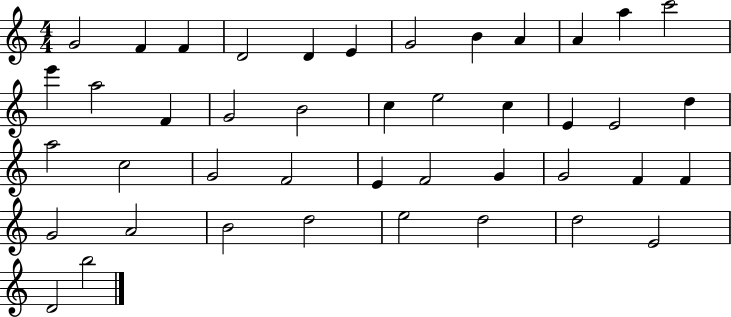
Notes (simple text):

G4/h F4/q F4/q D4/h D4/q E4/q G4/h B4/q A4/q A4/q A5/q C6/h E6/q A5/h F4/q G4/h B4/h C5/q E5/h C5/q E4/q E4/h D5/q A5/h C5/h G4/h F4/h E4/q F4/h G4/q G4/h F4/q F4/q G4/h A4/h B4/h D5/h E5/h D5/h D5/h E4/h D4/h B5/h